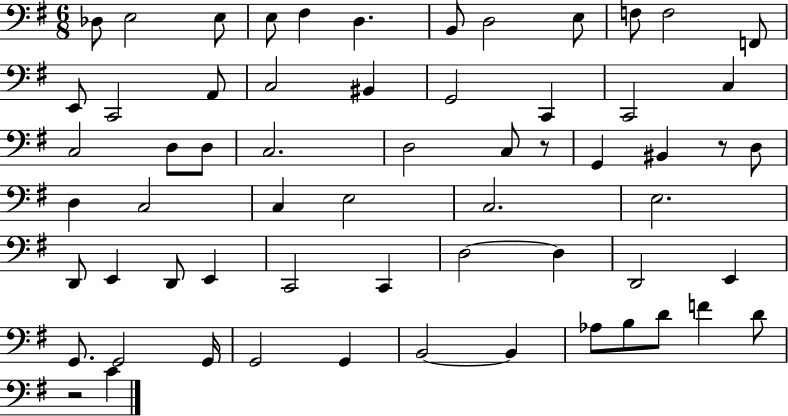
X:1
T:
M:6/8
L:1/8
K:G clef=bass
_D, E,4 E, | E, F,2 D,3 | B,, D,4 E, | =F, =F,4 =F,, |
E,, C,,4 A,, | C,4 ^B,,2 | G,,4 C,,2 | C,,4 C,2 |
C,4 D, D, | C,6 | D,4 C, z | G,,2 ^B,,2 z D, |
D,2 C,4 | C,2 E,4 | C,6 | E,6 |
D,, E,,2 D,, E,,2 | C,,4 C,,2 | D,4- D,2 | D,,4 E,,2 |
G,,3/2 G,,4 G,,/2 | G,,4 G,,2 | B,,4- B,,2 | _A, B, D =F2 D |
z4 C2 |]